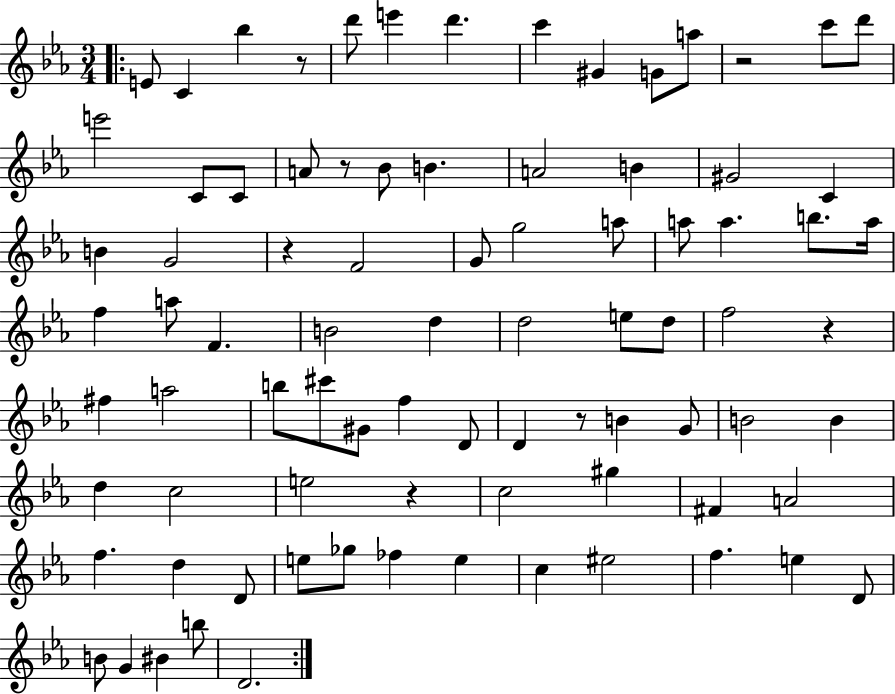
E4/e C4/q Bb5/q R/e D6/e E6/q D6/q. C6/q G#4/q G4/e A5/e R/h C6/e D6/e E6/h C4/e C4/e A4/e R/e Bb4/e B4/q. A4/h B4/q G#4/h C4/q B4/q G4/h R/q F4/h G4/e G5/h A5/e A5/e A5/q. B5/e. A5/s F5/q A5/e F4/q. B4/h D5/q D5/h E5/e D5/e F5/h R/q F#5/q A5/h B5/e C#6/e G#4/e F5/q D4/e D4/q R/e B4/q G4/e B4/h B4/q D5/q C5/h E5/h R/q C5/h G#5/q F#4/q A4/h F5/q. D5/q D4/e E5/e Gb5/e Fb5/q E5/q C5/q E#5/h F5/q. E5/q D4/e B4/e G4/q B#4/q B5/e D4/h.